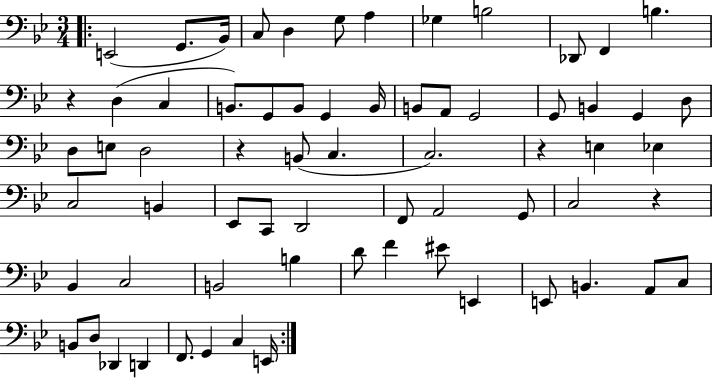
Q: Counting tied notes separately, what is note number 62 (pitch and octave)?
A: C3